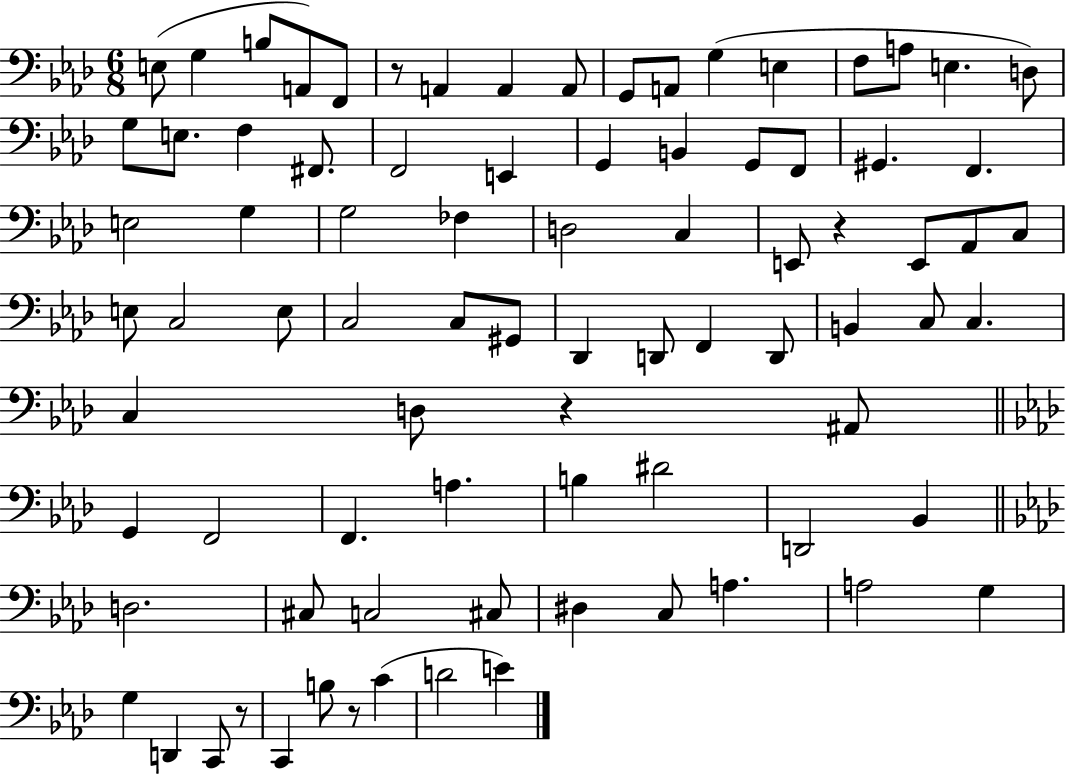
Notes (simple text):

E3/e G3/q B3/e A2/e F2/e R/e A2/q A2/q A2/e G2/e A2/e G3/q E3/q F3/e A3/e E3/q. D3/e G3/e E3/e. F3/q F#2/e. F2/h E2/q G2/q B2/q G2/e F2/e G#2/q. F2/q. E3/h G3/q G3/h Fb3/q D3/h C3/q E2/e R/q E2/e Ab2/e C3/e E3/e C3/h E3/e C3/h C3/e G#2/e Db2/q D2/e F2/q D2/e B2/q C3/e C3/q. C3/q D3/e R/q A#2/e G2/q F2/h F2/q. A3/q. B3/q D#4/h D2/h Bb2/q D3/h. C#3/e C3/h C#3/e D#3/q C3/e A3/q. A3/h G3/q G3/q D2/q C2/e R/e C2/q B3/e R/e C4/q D4/h E4/q